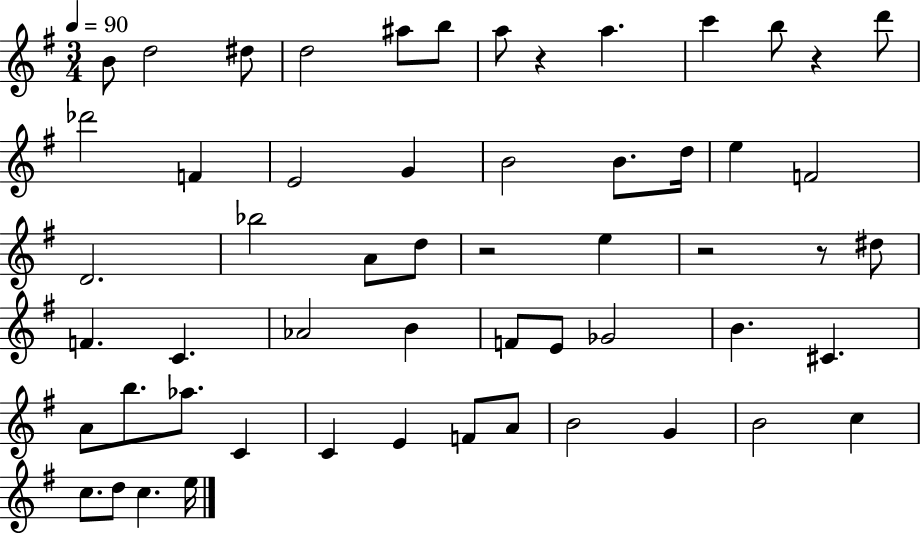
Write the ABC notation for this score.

X:1
T:
M:3/4
L:1/8
Q:1/4=90
K:G
B d4 ^d | d4 ^a b | a z2 a3 | c'2 b z2 d' |
_d'4 =F2 | E4 G2 | B4 B3/2 d/2 | e2 =F4 |
D6 | _b4 A d | z4 e2 | z4 z ^d |
=F3 C3 | _A4 B2 | =F E _G4 | B3 ^C3 |
A b3/2 _a3/2 C2 | C2 E2 =F A | B4 G2 | B4 c2 |
c3/2 d c3 e/2 |]